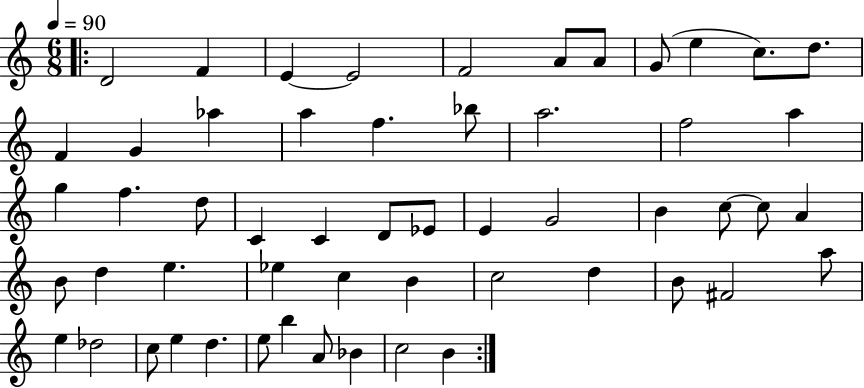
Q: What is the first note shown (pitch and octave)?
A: D4